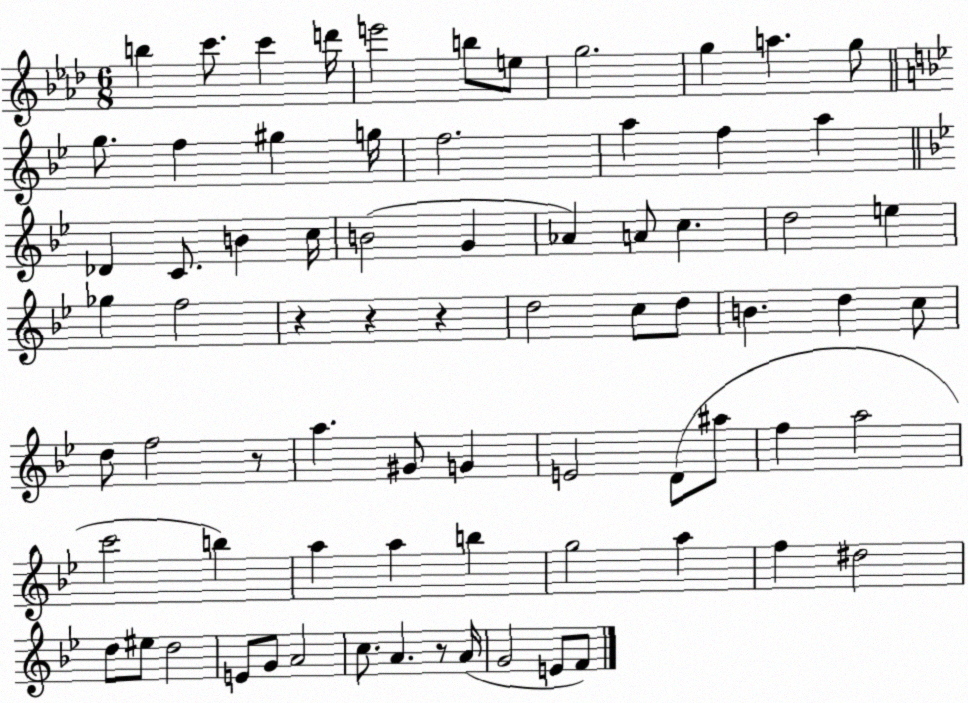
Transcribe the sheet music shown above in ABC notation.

X:1
T:
M:6/8
L:1/8
K:Ab
=b2 c'3/2 c'2 =d'/2 | =e'4 =b =e | g6 | g2 =a3 g ||
K:Bb
g3/2 f2 ^g2 =g/2 | f6 | a2 f2 a2 ||
K:Bb
_D2 C3/2 =B2 c/2 | (=B4 G2 | _A2) =A c3 | d4 =e2 |
_g2 f4 | z2 z2 z2 | d4 c d | =B3 d2 c |
d f4 z | a3 ^G =G2 | =E4 (D ^a | f2 a4 |
c'4 =b2) | a2 a2 =b2 | g4 a2 | f2 ^d4 |
d ^e d4 | =E G A4 | c3/2 A3 z (A/2 | G4 =E F) |]